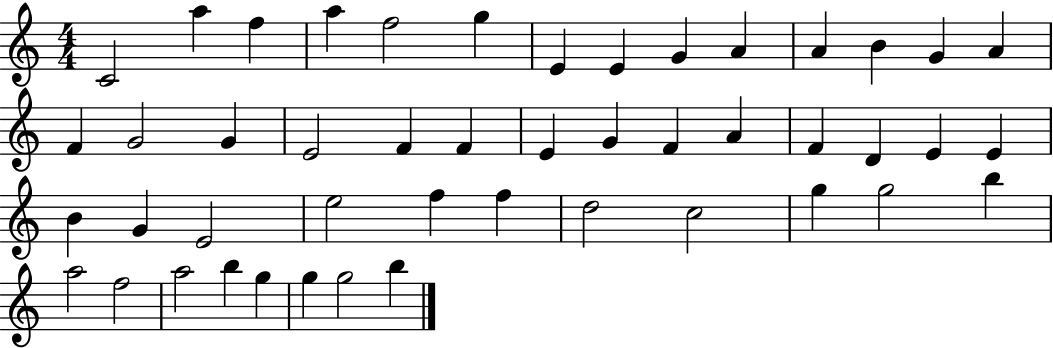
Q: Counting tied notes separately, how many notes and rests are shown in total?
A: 47